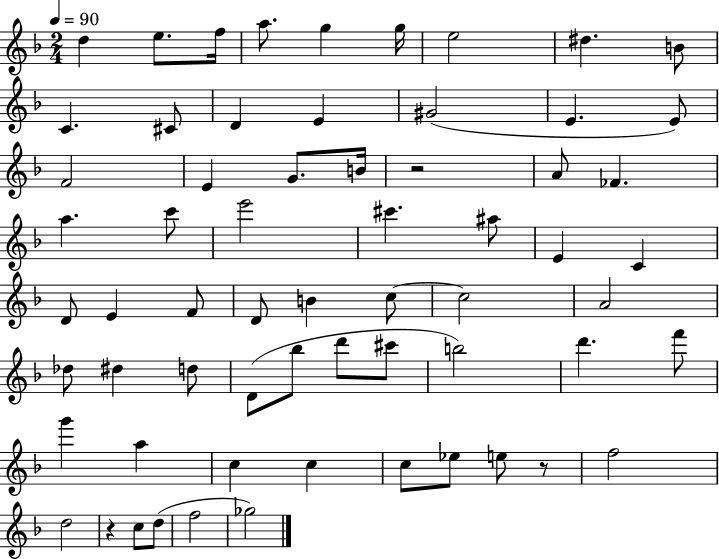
D5/q E5/e. F5/s A5/e. G5/q G5/s E5/h D#5/q. B4/e C4/q. C#4/e D4/q E4/q G#4/h E4/q. E4/e F4/h E4/q G4/e. B4/s R/h A4/e Fb4/q. A5/q. C6/e E6/h C#6/q. A#5/e E4/q C4/q D4/e E4/q F4/e D4/e B4/q C5/e C5/h A4/h Db5/e D#5/q D5/e D4/e Bb5/e D6/e C#6/e B5/h D6/q. F6/e G6/q A5/q C5/q C5/q C5/e Eb5/e E5/e R/e F5/h D5/h R/q C5/e D5/e F5/h Gb5/h